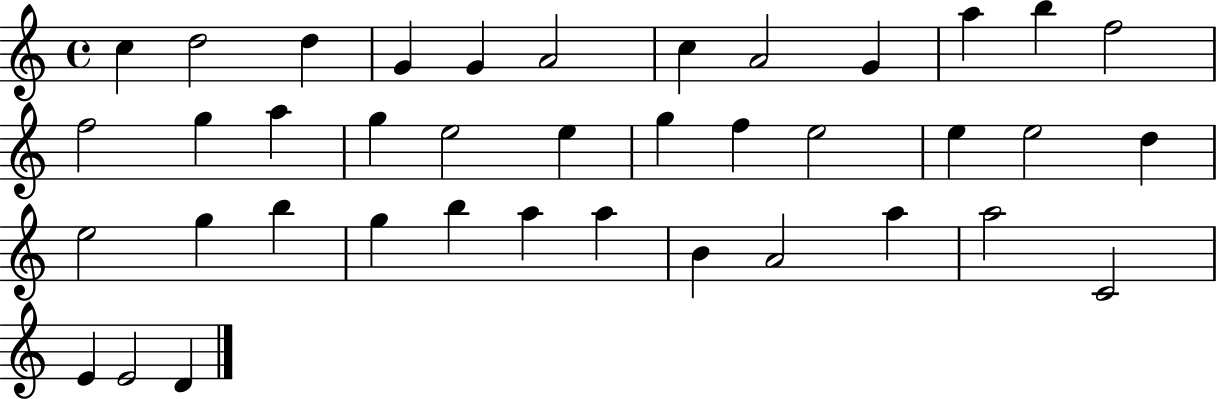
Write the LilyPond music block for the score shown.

{
  \clef treble
  \time 4/4
  \defaultTimeSignature
  \key c \major
  c''4 d''2 d''4 | g'4 g'4 a'2 | c''4 a'2 g'4 | a''4 b''4 f''2 | \break f''2 g''4 a''4 | g''4 e''2 e''4 | g''4 f''4 e''2 | e''4 e''2 d''4 | \break e''2 g''4 b''4 | g''4 b''4 a''4 a''4 | b'4 a'2 a''4 | a''2 c'2 | \break e'4 e'2 d'4 | \bar "|."
}